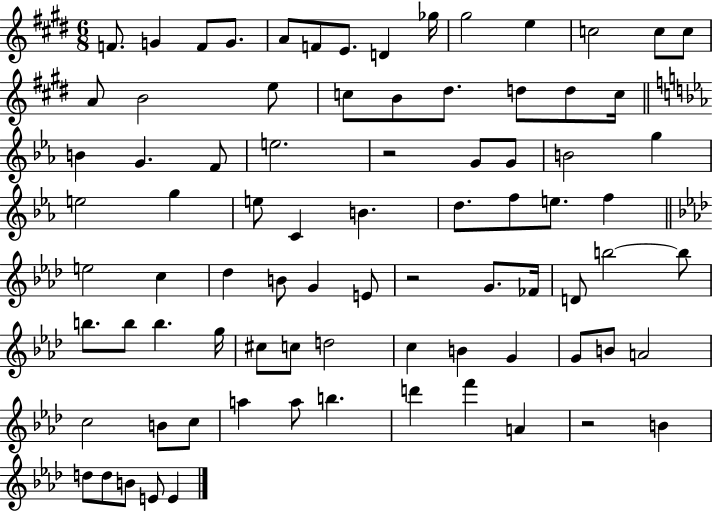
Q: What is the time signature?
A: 6/8